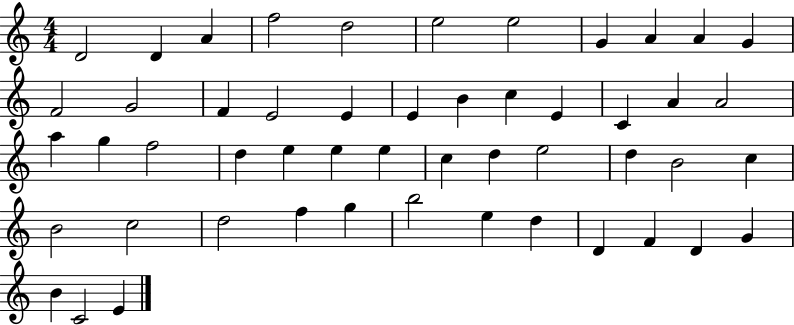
{
  \clef treble
  \numericTimeSignature
  \time 4/4
  \key c \major
  d'2 d'4 a'4 | f''2 d''2 | e''2 e''2 | g'4 a'4 a'4 g'4 | \break f'2 g'2 | f'4 e'2 e'4 | e'4 b'4 c''4 e'4 | c'4 a'4 a'2 | \break a''4 g''4 f''2 | d''4 e''4 e''4 e''4 | c''4 d''4 e''2 | d''4 b'2 c''4 | \break b'2 c''2 | d''2 f''4 g''4 | b''2 e''4 d''4 | d'4 f'4 d'4 g'4 | \break b'4 c'2 e'4 | \bar "|."
}